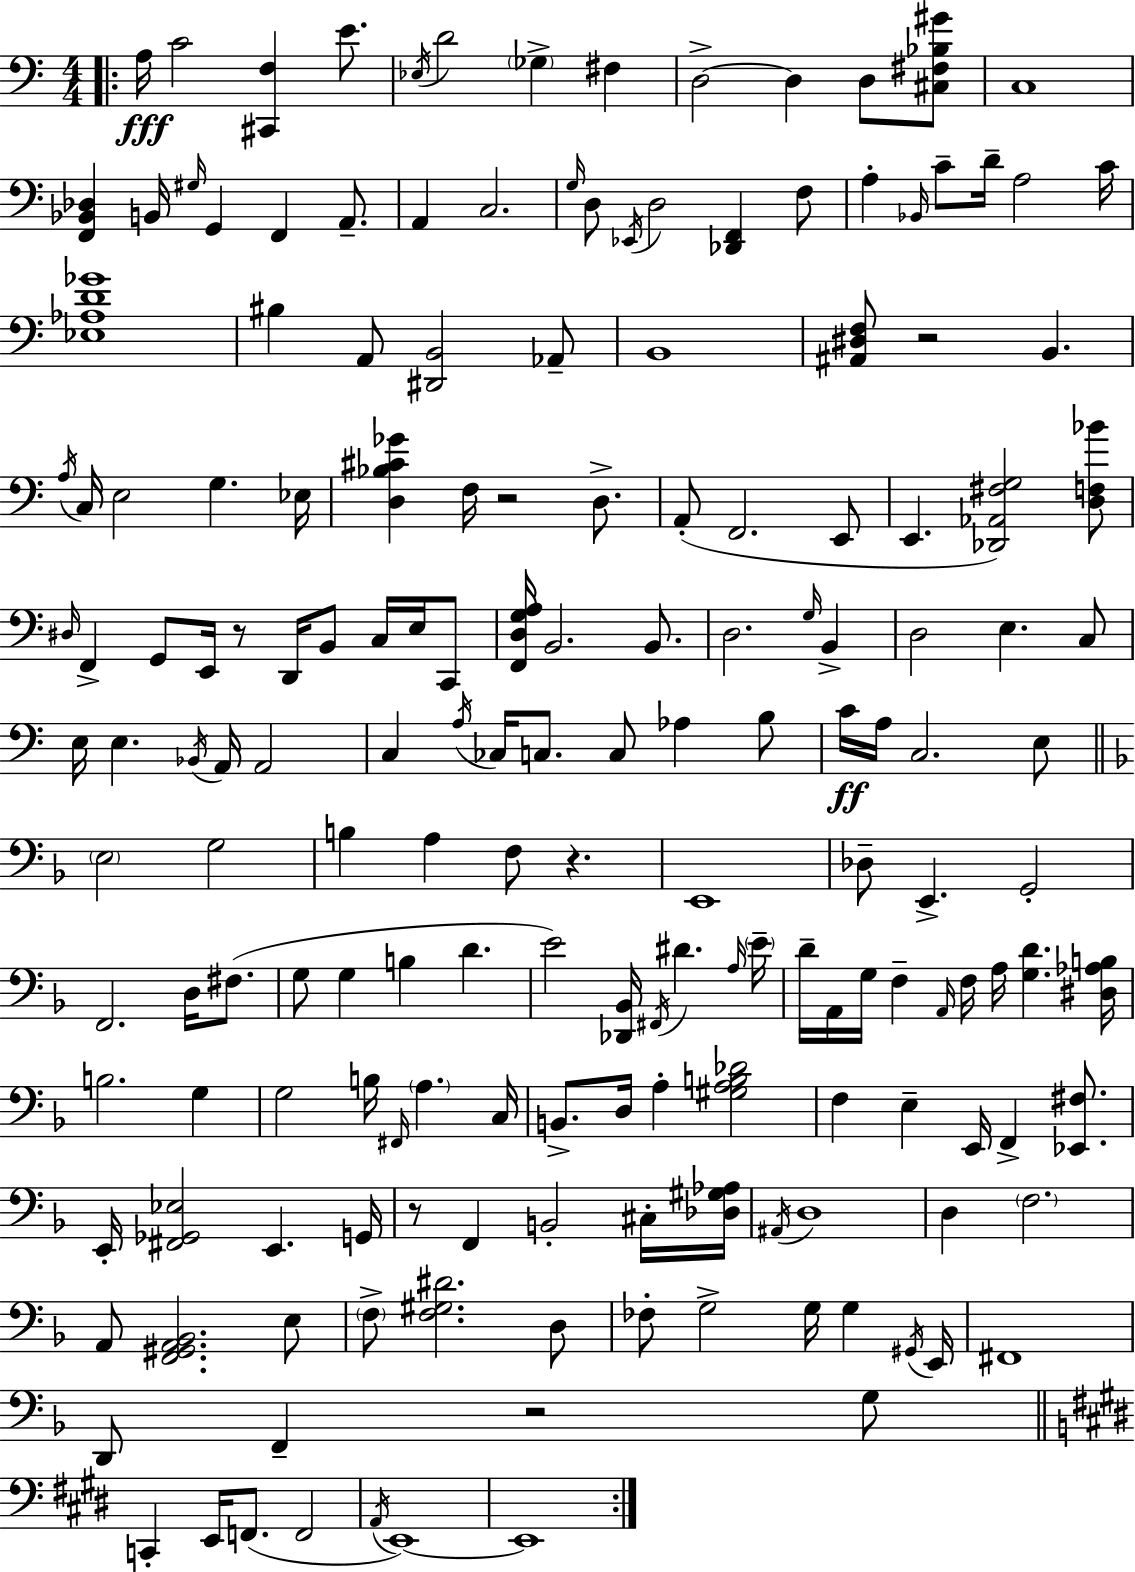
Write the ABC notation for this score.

X:1
T:
M:4/4
L:1/8
K:C clef=bass
|: !fff!A,/2 C4 [^C,,F,]2 E3/2 | {/_E,/2} D4 !accent!_G,2 ^F,2 | !accent!D,4- D,2 D, [^C,^F,_B,^G] | C,8 |
[F,,_B,,_D,]2 =B,,/2 {^G,/2} =G,,2 F,,2 !tenuto!A,,3/2 | A,,2 C,6 | {G,/2} D, {/_E,,/2} D,4 [_D,,F,,]2 F, | .A,2 {_B,,/2} !tenuto!C !tenuto!D/2 A,4 C/2 |
[_E,_A,D_G]8 | ^B,2 A,, [^D,,=B,,]4 !tenuto!_A,, | B,,8 | [^A,,^D,F,] z4 B,,3 |
{/A,/2} C,/2 E,4 G,3 _E,/2 | [D,_B,^C_G]2 F,/2 z4 !accent!D,3/2 | (.A,, F,,6 E,, | E,,3 [_D,,_A,,^F,G,]4) [=D,=F,_B] |
{^D,/2} !accent!F,,2 G,, E,,/2 z =D,,/2 B,, C,/2 E,/2 C,, | [F,,D,G,A,]/2 B,,6 B,,3/2 | D,6 {G,/2} !accent!B,,2 | D,4 E,3 C, |
E,/2 E,3 {/_B,,/2} A,,/2 A,,4 | C,2 {/A,/2} _C,/2 =C,3/2 =C, _A,2 B, | !ff!C/2 A,/2 C,6 E, ||
K:F clef=bass
E,4 G,4 | =B,2 A,2 F, z3 | E,,8 | !tenuto!_D, !accent!E,,3 .G,,4 |
F,,6 D,/2 (^F,3/2 | G, G,2 =B,2 D3 | E4) [_D,,B,,]/2 {/^F,,/2} ^D3 {A,/2} !tenuto!E/2 | !tenuto!D/2 A,,/2 G,/2 !tenuto!F,2 {A,,/2} F,/2 A,/2 [G,D]3 [^D,_A,=B,]/2 |
=B,6 G,2 | G,4 =B,/2 {^F,,/2} A,3 C,/2 | !accent!=B,,3/2 D,/2 .A,2 [^G,A,=B,_D]4 | F,2 !tenuto!E,2 E,,/2 !accent!F,,2 [_E,,^F,]3/2 |
.E,,/2 [^F,,_G,,_E,]4 =E,,3 =G,,/2 | z F,,2 .=B,,4 .^C,/2 [_D,^G,_A,]/2 | {/^A,,/2} D,8 | D,2 F,6 |
A,, [F,,^G,,A,,B,,]6 E, | !accent!F, [F,^G,^D]6 =D, | ._F, !accent!G,4 G,/2 G,2 {/^G,,/2} E,,/2 | ^F,,8 |
D,, !tenuto!F,,2 z4 G, ||
K:E clef=bass
.=C,,2 E,,/2 (=F,,3/2 =F,,4 | {/A,,/2} E,,8-) | E,,8 :|